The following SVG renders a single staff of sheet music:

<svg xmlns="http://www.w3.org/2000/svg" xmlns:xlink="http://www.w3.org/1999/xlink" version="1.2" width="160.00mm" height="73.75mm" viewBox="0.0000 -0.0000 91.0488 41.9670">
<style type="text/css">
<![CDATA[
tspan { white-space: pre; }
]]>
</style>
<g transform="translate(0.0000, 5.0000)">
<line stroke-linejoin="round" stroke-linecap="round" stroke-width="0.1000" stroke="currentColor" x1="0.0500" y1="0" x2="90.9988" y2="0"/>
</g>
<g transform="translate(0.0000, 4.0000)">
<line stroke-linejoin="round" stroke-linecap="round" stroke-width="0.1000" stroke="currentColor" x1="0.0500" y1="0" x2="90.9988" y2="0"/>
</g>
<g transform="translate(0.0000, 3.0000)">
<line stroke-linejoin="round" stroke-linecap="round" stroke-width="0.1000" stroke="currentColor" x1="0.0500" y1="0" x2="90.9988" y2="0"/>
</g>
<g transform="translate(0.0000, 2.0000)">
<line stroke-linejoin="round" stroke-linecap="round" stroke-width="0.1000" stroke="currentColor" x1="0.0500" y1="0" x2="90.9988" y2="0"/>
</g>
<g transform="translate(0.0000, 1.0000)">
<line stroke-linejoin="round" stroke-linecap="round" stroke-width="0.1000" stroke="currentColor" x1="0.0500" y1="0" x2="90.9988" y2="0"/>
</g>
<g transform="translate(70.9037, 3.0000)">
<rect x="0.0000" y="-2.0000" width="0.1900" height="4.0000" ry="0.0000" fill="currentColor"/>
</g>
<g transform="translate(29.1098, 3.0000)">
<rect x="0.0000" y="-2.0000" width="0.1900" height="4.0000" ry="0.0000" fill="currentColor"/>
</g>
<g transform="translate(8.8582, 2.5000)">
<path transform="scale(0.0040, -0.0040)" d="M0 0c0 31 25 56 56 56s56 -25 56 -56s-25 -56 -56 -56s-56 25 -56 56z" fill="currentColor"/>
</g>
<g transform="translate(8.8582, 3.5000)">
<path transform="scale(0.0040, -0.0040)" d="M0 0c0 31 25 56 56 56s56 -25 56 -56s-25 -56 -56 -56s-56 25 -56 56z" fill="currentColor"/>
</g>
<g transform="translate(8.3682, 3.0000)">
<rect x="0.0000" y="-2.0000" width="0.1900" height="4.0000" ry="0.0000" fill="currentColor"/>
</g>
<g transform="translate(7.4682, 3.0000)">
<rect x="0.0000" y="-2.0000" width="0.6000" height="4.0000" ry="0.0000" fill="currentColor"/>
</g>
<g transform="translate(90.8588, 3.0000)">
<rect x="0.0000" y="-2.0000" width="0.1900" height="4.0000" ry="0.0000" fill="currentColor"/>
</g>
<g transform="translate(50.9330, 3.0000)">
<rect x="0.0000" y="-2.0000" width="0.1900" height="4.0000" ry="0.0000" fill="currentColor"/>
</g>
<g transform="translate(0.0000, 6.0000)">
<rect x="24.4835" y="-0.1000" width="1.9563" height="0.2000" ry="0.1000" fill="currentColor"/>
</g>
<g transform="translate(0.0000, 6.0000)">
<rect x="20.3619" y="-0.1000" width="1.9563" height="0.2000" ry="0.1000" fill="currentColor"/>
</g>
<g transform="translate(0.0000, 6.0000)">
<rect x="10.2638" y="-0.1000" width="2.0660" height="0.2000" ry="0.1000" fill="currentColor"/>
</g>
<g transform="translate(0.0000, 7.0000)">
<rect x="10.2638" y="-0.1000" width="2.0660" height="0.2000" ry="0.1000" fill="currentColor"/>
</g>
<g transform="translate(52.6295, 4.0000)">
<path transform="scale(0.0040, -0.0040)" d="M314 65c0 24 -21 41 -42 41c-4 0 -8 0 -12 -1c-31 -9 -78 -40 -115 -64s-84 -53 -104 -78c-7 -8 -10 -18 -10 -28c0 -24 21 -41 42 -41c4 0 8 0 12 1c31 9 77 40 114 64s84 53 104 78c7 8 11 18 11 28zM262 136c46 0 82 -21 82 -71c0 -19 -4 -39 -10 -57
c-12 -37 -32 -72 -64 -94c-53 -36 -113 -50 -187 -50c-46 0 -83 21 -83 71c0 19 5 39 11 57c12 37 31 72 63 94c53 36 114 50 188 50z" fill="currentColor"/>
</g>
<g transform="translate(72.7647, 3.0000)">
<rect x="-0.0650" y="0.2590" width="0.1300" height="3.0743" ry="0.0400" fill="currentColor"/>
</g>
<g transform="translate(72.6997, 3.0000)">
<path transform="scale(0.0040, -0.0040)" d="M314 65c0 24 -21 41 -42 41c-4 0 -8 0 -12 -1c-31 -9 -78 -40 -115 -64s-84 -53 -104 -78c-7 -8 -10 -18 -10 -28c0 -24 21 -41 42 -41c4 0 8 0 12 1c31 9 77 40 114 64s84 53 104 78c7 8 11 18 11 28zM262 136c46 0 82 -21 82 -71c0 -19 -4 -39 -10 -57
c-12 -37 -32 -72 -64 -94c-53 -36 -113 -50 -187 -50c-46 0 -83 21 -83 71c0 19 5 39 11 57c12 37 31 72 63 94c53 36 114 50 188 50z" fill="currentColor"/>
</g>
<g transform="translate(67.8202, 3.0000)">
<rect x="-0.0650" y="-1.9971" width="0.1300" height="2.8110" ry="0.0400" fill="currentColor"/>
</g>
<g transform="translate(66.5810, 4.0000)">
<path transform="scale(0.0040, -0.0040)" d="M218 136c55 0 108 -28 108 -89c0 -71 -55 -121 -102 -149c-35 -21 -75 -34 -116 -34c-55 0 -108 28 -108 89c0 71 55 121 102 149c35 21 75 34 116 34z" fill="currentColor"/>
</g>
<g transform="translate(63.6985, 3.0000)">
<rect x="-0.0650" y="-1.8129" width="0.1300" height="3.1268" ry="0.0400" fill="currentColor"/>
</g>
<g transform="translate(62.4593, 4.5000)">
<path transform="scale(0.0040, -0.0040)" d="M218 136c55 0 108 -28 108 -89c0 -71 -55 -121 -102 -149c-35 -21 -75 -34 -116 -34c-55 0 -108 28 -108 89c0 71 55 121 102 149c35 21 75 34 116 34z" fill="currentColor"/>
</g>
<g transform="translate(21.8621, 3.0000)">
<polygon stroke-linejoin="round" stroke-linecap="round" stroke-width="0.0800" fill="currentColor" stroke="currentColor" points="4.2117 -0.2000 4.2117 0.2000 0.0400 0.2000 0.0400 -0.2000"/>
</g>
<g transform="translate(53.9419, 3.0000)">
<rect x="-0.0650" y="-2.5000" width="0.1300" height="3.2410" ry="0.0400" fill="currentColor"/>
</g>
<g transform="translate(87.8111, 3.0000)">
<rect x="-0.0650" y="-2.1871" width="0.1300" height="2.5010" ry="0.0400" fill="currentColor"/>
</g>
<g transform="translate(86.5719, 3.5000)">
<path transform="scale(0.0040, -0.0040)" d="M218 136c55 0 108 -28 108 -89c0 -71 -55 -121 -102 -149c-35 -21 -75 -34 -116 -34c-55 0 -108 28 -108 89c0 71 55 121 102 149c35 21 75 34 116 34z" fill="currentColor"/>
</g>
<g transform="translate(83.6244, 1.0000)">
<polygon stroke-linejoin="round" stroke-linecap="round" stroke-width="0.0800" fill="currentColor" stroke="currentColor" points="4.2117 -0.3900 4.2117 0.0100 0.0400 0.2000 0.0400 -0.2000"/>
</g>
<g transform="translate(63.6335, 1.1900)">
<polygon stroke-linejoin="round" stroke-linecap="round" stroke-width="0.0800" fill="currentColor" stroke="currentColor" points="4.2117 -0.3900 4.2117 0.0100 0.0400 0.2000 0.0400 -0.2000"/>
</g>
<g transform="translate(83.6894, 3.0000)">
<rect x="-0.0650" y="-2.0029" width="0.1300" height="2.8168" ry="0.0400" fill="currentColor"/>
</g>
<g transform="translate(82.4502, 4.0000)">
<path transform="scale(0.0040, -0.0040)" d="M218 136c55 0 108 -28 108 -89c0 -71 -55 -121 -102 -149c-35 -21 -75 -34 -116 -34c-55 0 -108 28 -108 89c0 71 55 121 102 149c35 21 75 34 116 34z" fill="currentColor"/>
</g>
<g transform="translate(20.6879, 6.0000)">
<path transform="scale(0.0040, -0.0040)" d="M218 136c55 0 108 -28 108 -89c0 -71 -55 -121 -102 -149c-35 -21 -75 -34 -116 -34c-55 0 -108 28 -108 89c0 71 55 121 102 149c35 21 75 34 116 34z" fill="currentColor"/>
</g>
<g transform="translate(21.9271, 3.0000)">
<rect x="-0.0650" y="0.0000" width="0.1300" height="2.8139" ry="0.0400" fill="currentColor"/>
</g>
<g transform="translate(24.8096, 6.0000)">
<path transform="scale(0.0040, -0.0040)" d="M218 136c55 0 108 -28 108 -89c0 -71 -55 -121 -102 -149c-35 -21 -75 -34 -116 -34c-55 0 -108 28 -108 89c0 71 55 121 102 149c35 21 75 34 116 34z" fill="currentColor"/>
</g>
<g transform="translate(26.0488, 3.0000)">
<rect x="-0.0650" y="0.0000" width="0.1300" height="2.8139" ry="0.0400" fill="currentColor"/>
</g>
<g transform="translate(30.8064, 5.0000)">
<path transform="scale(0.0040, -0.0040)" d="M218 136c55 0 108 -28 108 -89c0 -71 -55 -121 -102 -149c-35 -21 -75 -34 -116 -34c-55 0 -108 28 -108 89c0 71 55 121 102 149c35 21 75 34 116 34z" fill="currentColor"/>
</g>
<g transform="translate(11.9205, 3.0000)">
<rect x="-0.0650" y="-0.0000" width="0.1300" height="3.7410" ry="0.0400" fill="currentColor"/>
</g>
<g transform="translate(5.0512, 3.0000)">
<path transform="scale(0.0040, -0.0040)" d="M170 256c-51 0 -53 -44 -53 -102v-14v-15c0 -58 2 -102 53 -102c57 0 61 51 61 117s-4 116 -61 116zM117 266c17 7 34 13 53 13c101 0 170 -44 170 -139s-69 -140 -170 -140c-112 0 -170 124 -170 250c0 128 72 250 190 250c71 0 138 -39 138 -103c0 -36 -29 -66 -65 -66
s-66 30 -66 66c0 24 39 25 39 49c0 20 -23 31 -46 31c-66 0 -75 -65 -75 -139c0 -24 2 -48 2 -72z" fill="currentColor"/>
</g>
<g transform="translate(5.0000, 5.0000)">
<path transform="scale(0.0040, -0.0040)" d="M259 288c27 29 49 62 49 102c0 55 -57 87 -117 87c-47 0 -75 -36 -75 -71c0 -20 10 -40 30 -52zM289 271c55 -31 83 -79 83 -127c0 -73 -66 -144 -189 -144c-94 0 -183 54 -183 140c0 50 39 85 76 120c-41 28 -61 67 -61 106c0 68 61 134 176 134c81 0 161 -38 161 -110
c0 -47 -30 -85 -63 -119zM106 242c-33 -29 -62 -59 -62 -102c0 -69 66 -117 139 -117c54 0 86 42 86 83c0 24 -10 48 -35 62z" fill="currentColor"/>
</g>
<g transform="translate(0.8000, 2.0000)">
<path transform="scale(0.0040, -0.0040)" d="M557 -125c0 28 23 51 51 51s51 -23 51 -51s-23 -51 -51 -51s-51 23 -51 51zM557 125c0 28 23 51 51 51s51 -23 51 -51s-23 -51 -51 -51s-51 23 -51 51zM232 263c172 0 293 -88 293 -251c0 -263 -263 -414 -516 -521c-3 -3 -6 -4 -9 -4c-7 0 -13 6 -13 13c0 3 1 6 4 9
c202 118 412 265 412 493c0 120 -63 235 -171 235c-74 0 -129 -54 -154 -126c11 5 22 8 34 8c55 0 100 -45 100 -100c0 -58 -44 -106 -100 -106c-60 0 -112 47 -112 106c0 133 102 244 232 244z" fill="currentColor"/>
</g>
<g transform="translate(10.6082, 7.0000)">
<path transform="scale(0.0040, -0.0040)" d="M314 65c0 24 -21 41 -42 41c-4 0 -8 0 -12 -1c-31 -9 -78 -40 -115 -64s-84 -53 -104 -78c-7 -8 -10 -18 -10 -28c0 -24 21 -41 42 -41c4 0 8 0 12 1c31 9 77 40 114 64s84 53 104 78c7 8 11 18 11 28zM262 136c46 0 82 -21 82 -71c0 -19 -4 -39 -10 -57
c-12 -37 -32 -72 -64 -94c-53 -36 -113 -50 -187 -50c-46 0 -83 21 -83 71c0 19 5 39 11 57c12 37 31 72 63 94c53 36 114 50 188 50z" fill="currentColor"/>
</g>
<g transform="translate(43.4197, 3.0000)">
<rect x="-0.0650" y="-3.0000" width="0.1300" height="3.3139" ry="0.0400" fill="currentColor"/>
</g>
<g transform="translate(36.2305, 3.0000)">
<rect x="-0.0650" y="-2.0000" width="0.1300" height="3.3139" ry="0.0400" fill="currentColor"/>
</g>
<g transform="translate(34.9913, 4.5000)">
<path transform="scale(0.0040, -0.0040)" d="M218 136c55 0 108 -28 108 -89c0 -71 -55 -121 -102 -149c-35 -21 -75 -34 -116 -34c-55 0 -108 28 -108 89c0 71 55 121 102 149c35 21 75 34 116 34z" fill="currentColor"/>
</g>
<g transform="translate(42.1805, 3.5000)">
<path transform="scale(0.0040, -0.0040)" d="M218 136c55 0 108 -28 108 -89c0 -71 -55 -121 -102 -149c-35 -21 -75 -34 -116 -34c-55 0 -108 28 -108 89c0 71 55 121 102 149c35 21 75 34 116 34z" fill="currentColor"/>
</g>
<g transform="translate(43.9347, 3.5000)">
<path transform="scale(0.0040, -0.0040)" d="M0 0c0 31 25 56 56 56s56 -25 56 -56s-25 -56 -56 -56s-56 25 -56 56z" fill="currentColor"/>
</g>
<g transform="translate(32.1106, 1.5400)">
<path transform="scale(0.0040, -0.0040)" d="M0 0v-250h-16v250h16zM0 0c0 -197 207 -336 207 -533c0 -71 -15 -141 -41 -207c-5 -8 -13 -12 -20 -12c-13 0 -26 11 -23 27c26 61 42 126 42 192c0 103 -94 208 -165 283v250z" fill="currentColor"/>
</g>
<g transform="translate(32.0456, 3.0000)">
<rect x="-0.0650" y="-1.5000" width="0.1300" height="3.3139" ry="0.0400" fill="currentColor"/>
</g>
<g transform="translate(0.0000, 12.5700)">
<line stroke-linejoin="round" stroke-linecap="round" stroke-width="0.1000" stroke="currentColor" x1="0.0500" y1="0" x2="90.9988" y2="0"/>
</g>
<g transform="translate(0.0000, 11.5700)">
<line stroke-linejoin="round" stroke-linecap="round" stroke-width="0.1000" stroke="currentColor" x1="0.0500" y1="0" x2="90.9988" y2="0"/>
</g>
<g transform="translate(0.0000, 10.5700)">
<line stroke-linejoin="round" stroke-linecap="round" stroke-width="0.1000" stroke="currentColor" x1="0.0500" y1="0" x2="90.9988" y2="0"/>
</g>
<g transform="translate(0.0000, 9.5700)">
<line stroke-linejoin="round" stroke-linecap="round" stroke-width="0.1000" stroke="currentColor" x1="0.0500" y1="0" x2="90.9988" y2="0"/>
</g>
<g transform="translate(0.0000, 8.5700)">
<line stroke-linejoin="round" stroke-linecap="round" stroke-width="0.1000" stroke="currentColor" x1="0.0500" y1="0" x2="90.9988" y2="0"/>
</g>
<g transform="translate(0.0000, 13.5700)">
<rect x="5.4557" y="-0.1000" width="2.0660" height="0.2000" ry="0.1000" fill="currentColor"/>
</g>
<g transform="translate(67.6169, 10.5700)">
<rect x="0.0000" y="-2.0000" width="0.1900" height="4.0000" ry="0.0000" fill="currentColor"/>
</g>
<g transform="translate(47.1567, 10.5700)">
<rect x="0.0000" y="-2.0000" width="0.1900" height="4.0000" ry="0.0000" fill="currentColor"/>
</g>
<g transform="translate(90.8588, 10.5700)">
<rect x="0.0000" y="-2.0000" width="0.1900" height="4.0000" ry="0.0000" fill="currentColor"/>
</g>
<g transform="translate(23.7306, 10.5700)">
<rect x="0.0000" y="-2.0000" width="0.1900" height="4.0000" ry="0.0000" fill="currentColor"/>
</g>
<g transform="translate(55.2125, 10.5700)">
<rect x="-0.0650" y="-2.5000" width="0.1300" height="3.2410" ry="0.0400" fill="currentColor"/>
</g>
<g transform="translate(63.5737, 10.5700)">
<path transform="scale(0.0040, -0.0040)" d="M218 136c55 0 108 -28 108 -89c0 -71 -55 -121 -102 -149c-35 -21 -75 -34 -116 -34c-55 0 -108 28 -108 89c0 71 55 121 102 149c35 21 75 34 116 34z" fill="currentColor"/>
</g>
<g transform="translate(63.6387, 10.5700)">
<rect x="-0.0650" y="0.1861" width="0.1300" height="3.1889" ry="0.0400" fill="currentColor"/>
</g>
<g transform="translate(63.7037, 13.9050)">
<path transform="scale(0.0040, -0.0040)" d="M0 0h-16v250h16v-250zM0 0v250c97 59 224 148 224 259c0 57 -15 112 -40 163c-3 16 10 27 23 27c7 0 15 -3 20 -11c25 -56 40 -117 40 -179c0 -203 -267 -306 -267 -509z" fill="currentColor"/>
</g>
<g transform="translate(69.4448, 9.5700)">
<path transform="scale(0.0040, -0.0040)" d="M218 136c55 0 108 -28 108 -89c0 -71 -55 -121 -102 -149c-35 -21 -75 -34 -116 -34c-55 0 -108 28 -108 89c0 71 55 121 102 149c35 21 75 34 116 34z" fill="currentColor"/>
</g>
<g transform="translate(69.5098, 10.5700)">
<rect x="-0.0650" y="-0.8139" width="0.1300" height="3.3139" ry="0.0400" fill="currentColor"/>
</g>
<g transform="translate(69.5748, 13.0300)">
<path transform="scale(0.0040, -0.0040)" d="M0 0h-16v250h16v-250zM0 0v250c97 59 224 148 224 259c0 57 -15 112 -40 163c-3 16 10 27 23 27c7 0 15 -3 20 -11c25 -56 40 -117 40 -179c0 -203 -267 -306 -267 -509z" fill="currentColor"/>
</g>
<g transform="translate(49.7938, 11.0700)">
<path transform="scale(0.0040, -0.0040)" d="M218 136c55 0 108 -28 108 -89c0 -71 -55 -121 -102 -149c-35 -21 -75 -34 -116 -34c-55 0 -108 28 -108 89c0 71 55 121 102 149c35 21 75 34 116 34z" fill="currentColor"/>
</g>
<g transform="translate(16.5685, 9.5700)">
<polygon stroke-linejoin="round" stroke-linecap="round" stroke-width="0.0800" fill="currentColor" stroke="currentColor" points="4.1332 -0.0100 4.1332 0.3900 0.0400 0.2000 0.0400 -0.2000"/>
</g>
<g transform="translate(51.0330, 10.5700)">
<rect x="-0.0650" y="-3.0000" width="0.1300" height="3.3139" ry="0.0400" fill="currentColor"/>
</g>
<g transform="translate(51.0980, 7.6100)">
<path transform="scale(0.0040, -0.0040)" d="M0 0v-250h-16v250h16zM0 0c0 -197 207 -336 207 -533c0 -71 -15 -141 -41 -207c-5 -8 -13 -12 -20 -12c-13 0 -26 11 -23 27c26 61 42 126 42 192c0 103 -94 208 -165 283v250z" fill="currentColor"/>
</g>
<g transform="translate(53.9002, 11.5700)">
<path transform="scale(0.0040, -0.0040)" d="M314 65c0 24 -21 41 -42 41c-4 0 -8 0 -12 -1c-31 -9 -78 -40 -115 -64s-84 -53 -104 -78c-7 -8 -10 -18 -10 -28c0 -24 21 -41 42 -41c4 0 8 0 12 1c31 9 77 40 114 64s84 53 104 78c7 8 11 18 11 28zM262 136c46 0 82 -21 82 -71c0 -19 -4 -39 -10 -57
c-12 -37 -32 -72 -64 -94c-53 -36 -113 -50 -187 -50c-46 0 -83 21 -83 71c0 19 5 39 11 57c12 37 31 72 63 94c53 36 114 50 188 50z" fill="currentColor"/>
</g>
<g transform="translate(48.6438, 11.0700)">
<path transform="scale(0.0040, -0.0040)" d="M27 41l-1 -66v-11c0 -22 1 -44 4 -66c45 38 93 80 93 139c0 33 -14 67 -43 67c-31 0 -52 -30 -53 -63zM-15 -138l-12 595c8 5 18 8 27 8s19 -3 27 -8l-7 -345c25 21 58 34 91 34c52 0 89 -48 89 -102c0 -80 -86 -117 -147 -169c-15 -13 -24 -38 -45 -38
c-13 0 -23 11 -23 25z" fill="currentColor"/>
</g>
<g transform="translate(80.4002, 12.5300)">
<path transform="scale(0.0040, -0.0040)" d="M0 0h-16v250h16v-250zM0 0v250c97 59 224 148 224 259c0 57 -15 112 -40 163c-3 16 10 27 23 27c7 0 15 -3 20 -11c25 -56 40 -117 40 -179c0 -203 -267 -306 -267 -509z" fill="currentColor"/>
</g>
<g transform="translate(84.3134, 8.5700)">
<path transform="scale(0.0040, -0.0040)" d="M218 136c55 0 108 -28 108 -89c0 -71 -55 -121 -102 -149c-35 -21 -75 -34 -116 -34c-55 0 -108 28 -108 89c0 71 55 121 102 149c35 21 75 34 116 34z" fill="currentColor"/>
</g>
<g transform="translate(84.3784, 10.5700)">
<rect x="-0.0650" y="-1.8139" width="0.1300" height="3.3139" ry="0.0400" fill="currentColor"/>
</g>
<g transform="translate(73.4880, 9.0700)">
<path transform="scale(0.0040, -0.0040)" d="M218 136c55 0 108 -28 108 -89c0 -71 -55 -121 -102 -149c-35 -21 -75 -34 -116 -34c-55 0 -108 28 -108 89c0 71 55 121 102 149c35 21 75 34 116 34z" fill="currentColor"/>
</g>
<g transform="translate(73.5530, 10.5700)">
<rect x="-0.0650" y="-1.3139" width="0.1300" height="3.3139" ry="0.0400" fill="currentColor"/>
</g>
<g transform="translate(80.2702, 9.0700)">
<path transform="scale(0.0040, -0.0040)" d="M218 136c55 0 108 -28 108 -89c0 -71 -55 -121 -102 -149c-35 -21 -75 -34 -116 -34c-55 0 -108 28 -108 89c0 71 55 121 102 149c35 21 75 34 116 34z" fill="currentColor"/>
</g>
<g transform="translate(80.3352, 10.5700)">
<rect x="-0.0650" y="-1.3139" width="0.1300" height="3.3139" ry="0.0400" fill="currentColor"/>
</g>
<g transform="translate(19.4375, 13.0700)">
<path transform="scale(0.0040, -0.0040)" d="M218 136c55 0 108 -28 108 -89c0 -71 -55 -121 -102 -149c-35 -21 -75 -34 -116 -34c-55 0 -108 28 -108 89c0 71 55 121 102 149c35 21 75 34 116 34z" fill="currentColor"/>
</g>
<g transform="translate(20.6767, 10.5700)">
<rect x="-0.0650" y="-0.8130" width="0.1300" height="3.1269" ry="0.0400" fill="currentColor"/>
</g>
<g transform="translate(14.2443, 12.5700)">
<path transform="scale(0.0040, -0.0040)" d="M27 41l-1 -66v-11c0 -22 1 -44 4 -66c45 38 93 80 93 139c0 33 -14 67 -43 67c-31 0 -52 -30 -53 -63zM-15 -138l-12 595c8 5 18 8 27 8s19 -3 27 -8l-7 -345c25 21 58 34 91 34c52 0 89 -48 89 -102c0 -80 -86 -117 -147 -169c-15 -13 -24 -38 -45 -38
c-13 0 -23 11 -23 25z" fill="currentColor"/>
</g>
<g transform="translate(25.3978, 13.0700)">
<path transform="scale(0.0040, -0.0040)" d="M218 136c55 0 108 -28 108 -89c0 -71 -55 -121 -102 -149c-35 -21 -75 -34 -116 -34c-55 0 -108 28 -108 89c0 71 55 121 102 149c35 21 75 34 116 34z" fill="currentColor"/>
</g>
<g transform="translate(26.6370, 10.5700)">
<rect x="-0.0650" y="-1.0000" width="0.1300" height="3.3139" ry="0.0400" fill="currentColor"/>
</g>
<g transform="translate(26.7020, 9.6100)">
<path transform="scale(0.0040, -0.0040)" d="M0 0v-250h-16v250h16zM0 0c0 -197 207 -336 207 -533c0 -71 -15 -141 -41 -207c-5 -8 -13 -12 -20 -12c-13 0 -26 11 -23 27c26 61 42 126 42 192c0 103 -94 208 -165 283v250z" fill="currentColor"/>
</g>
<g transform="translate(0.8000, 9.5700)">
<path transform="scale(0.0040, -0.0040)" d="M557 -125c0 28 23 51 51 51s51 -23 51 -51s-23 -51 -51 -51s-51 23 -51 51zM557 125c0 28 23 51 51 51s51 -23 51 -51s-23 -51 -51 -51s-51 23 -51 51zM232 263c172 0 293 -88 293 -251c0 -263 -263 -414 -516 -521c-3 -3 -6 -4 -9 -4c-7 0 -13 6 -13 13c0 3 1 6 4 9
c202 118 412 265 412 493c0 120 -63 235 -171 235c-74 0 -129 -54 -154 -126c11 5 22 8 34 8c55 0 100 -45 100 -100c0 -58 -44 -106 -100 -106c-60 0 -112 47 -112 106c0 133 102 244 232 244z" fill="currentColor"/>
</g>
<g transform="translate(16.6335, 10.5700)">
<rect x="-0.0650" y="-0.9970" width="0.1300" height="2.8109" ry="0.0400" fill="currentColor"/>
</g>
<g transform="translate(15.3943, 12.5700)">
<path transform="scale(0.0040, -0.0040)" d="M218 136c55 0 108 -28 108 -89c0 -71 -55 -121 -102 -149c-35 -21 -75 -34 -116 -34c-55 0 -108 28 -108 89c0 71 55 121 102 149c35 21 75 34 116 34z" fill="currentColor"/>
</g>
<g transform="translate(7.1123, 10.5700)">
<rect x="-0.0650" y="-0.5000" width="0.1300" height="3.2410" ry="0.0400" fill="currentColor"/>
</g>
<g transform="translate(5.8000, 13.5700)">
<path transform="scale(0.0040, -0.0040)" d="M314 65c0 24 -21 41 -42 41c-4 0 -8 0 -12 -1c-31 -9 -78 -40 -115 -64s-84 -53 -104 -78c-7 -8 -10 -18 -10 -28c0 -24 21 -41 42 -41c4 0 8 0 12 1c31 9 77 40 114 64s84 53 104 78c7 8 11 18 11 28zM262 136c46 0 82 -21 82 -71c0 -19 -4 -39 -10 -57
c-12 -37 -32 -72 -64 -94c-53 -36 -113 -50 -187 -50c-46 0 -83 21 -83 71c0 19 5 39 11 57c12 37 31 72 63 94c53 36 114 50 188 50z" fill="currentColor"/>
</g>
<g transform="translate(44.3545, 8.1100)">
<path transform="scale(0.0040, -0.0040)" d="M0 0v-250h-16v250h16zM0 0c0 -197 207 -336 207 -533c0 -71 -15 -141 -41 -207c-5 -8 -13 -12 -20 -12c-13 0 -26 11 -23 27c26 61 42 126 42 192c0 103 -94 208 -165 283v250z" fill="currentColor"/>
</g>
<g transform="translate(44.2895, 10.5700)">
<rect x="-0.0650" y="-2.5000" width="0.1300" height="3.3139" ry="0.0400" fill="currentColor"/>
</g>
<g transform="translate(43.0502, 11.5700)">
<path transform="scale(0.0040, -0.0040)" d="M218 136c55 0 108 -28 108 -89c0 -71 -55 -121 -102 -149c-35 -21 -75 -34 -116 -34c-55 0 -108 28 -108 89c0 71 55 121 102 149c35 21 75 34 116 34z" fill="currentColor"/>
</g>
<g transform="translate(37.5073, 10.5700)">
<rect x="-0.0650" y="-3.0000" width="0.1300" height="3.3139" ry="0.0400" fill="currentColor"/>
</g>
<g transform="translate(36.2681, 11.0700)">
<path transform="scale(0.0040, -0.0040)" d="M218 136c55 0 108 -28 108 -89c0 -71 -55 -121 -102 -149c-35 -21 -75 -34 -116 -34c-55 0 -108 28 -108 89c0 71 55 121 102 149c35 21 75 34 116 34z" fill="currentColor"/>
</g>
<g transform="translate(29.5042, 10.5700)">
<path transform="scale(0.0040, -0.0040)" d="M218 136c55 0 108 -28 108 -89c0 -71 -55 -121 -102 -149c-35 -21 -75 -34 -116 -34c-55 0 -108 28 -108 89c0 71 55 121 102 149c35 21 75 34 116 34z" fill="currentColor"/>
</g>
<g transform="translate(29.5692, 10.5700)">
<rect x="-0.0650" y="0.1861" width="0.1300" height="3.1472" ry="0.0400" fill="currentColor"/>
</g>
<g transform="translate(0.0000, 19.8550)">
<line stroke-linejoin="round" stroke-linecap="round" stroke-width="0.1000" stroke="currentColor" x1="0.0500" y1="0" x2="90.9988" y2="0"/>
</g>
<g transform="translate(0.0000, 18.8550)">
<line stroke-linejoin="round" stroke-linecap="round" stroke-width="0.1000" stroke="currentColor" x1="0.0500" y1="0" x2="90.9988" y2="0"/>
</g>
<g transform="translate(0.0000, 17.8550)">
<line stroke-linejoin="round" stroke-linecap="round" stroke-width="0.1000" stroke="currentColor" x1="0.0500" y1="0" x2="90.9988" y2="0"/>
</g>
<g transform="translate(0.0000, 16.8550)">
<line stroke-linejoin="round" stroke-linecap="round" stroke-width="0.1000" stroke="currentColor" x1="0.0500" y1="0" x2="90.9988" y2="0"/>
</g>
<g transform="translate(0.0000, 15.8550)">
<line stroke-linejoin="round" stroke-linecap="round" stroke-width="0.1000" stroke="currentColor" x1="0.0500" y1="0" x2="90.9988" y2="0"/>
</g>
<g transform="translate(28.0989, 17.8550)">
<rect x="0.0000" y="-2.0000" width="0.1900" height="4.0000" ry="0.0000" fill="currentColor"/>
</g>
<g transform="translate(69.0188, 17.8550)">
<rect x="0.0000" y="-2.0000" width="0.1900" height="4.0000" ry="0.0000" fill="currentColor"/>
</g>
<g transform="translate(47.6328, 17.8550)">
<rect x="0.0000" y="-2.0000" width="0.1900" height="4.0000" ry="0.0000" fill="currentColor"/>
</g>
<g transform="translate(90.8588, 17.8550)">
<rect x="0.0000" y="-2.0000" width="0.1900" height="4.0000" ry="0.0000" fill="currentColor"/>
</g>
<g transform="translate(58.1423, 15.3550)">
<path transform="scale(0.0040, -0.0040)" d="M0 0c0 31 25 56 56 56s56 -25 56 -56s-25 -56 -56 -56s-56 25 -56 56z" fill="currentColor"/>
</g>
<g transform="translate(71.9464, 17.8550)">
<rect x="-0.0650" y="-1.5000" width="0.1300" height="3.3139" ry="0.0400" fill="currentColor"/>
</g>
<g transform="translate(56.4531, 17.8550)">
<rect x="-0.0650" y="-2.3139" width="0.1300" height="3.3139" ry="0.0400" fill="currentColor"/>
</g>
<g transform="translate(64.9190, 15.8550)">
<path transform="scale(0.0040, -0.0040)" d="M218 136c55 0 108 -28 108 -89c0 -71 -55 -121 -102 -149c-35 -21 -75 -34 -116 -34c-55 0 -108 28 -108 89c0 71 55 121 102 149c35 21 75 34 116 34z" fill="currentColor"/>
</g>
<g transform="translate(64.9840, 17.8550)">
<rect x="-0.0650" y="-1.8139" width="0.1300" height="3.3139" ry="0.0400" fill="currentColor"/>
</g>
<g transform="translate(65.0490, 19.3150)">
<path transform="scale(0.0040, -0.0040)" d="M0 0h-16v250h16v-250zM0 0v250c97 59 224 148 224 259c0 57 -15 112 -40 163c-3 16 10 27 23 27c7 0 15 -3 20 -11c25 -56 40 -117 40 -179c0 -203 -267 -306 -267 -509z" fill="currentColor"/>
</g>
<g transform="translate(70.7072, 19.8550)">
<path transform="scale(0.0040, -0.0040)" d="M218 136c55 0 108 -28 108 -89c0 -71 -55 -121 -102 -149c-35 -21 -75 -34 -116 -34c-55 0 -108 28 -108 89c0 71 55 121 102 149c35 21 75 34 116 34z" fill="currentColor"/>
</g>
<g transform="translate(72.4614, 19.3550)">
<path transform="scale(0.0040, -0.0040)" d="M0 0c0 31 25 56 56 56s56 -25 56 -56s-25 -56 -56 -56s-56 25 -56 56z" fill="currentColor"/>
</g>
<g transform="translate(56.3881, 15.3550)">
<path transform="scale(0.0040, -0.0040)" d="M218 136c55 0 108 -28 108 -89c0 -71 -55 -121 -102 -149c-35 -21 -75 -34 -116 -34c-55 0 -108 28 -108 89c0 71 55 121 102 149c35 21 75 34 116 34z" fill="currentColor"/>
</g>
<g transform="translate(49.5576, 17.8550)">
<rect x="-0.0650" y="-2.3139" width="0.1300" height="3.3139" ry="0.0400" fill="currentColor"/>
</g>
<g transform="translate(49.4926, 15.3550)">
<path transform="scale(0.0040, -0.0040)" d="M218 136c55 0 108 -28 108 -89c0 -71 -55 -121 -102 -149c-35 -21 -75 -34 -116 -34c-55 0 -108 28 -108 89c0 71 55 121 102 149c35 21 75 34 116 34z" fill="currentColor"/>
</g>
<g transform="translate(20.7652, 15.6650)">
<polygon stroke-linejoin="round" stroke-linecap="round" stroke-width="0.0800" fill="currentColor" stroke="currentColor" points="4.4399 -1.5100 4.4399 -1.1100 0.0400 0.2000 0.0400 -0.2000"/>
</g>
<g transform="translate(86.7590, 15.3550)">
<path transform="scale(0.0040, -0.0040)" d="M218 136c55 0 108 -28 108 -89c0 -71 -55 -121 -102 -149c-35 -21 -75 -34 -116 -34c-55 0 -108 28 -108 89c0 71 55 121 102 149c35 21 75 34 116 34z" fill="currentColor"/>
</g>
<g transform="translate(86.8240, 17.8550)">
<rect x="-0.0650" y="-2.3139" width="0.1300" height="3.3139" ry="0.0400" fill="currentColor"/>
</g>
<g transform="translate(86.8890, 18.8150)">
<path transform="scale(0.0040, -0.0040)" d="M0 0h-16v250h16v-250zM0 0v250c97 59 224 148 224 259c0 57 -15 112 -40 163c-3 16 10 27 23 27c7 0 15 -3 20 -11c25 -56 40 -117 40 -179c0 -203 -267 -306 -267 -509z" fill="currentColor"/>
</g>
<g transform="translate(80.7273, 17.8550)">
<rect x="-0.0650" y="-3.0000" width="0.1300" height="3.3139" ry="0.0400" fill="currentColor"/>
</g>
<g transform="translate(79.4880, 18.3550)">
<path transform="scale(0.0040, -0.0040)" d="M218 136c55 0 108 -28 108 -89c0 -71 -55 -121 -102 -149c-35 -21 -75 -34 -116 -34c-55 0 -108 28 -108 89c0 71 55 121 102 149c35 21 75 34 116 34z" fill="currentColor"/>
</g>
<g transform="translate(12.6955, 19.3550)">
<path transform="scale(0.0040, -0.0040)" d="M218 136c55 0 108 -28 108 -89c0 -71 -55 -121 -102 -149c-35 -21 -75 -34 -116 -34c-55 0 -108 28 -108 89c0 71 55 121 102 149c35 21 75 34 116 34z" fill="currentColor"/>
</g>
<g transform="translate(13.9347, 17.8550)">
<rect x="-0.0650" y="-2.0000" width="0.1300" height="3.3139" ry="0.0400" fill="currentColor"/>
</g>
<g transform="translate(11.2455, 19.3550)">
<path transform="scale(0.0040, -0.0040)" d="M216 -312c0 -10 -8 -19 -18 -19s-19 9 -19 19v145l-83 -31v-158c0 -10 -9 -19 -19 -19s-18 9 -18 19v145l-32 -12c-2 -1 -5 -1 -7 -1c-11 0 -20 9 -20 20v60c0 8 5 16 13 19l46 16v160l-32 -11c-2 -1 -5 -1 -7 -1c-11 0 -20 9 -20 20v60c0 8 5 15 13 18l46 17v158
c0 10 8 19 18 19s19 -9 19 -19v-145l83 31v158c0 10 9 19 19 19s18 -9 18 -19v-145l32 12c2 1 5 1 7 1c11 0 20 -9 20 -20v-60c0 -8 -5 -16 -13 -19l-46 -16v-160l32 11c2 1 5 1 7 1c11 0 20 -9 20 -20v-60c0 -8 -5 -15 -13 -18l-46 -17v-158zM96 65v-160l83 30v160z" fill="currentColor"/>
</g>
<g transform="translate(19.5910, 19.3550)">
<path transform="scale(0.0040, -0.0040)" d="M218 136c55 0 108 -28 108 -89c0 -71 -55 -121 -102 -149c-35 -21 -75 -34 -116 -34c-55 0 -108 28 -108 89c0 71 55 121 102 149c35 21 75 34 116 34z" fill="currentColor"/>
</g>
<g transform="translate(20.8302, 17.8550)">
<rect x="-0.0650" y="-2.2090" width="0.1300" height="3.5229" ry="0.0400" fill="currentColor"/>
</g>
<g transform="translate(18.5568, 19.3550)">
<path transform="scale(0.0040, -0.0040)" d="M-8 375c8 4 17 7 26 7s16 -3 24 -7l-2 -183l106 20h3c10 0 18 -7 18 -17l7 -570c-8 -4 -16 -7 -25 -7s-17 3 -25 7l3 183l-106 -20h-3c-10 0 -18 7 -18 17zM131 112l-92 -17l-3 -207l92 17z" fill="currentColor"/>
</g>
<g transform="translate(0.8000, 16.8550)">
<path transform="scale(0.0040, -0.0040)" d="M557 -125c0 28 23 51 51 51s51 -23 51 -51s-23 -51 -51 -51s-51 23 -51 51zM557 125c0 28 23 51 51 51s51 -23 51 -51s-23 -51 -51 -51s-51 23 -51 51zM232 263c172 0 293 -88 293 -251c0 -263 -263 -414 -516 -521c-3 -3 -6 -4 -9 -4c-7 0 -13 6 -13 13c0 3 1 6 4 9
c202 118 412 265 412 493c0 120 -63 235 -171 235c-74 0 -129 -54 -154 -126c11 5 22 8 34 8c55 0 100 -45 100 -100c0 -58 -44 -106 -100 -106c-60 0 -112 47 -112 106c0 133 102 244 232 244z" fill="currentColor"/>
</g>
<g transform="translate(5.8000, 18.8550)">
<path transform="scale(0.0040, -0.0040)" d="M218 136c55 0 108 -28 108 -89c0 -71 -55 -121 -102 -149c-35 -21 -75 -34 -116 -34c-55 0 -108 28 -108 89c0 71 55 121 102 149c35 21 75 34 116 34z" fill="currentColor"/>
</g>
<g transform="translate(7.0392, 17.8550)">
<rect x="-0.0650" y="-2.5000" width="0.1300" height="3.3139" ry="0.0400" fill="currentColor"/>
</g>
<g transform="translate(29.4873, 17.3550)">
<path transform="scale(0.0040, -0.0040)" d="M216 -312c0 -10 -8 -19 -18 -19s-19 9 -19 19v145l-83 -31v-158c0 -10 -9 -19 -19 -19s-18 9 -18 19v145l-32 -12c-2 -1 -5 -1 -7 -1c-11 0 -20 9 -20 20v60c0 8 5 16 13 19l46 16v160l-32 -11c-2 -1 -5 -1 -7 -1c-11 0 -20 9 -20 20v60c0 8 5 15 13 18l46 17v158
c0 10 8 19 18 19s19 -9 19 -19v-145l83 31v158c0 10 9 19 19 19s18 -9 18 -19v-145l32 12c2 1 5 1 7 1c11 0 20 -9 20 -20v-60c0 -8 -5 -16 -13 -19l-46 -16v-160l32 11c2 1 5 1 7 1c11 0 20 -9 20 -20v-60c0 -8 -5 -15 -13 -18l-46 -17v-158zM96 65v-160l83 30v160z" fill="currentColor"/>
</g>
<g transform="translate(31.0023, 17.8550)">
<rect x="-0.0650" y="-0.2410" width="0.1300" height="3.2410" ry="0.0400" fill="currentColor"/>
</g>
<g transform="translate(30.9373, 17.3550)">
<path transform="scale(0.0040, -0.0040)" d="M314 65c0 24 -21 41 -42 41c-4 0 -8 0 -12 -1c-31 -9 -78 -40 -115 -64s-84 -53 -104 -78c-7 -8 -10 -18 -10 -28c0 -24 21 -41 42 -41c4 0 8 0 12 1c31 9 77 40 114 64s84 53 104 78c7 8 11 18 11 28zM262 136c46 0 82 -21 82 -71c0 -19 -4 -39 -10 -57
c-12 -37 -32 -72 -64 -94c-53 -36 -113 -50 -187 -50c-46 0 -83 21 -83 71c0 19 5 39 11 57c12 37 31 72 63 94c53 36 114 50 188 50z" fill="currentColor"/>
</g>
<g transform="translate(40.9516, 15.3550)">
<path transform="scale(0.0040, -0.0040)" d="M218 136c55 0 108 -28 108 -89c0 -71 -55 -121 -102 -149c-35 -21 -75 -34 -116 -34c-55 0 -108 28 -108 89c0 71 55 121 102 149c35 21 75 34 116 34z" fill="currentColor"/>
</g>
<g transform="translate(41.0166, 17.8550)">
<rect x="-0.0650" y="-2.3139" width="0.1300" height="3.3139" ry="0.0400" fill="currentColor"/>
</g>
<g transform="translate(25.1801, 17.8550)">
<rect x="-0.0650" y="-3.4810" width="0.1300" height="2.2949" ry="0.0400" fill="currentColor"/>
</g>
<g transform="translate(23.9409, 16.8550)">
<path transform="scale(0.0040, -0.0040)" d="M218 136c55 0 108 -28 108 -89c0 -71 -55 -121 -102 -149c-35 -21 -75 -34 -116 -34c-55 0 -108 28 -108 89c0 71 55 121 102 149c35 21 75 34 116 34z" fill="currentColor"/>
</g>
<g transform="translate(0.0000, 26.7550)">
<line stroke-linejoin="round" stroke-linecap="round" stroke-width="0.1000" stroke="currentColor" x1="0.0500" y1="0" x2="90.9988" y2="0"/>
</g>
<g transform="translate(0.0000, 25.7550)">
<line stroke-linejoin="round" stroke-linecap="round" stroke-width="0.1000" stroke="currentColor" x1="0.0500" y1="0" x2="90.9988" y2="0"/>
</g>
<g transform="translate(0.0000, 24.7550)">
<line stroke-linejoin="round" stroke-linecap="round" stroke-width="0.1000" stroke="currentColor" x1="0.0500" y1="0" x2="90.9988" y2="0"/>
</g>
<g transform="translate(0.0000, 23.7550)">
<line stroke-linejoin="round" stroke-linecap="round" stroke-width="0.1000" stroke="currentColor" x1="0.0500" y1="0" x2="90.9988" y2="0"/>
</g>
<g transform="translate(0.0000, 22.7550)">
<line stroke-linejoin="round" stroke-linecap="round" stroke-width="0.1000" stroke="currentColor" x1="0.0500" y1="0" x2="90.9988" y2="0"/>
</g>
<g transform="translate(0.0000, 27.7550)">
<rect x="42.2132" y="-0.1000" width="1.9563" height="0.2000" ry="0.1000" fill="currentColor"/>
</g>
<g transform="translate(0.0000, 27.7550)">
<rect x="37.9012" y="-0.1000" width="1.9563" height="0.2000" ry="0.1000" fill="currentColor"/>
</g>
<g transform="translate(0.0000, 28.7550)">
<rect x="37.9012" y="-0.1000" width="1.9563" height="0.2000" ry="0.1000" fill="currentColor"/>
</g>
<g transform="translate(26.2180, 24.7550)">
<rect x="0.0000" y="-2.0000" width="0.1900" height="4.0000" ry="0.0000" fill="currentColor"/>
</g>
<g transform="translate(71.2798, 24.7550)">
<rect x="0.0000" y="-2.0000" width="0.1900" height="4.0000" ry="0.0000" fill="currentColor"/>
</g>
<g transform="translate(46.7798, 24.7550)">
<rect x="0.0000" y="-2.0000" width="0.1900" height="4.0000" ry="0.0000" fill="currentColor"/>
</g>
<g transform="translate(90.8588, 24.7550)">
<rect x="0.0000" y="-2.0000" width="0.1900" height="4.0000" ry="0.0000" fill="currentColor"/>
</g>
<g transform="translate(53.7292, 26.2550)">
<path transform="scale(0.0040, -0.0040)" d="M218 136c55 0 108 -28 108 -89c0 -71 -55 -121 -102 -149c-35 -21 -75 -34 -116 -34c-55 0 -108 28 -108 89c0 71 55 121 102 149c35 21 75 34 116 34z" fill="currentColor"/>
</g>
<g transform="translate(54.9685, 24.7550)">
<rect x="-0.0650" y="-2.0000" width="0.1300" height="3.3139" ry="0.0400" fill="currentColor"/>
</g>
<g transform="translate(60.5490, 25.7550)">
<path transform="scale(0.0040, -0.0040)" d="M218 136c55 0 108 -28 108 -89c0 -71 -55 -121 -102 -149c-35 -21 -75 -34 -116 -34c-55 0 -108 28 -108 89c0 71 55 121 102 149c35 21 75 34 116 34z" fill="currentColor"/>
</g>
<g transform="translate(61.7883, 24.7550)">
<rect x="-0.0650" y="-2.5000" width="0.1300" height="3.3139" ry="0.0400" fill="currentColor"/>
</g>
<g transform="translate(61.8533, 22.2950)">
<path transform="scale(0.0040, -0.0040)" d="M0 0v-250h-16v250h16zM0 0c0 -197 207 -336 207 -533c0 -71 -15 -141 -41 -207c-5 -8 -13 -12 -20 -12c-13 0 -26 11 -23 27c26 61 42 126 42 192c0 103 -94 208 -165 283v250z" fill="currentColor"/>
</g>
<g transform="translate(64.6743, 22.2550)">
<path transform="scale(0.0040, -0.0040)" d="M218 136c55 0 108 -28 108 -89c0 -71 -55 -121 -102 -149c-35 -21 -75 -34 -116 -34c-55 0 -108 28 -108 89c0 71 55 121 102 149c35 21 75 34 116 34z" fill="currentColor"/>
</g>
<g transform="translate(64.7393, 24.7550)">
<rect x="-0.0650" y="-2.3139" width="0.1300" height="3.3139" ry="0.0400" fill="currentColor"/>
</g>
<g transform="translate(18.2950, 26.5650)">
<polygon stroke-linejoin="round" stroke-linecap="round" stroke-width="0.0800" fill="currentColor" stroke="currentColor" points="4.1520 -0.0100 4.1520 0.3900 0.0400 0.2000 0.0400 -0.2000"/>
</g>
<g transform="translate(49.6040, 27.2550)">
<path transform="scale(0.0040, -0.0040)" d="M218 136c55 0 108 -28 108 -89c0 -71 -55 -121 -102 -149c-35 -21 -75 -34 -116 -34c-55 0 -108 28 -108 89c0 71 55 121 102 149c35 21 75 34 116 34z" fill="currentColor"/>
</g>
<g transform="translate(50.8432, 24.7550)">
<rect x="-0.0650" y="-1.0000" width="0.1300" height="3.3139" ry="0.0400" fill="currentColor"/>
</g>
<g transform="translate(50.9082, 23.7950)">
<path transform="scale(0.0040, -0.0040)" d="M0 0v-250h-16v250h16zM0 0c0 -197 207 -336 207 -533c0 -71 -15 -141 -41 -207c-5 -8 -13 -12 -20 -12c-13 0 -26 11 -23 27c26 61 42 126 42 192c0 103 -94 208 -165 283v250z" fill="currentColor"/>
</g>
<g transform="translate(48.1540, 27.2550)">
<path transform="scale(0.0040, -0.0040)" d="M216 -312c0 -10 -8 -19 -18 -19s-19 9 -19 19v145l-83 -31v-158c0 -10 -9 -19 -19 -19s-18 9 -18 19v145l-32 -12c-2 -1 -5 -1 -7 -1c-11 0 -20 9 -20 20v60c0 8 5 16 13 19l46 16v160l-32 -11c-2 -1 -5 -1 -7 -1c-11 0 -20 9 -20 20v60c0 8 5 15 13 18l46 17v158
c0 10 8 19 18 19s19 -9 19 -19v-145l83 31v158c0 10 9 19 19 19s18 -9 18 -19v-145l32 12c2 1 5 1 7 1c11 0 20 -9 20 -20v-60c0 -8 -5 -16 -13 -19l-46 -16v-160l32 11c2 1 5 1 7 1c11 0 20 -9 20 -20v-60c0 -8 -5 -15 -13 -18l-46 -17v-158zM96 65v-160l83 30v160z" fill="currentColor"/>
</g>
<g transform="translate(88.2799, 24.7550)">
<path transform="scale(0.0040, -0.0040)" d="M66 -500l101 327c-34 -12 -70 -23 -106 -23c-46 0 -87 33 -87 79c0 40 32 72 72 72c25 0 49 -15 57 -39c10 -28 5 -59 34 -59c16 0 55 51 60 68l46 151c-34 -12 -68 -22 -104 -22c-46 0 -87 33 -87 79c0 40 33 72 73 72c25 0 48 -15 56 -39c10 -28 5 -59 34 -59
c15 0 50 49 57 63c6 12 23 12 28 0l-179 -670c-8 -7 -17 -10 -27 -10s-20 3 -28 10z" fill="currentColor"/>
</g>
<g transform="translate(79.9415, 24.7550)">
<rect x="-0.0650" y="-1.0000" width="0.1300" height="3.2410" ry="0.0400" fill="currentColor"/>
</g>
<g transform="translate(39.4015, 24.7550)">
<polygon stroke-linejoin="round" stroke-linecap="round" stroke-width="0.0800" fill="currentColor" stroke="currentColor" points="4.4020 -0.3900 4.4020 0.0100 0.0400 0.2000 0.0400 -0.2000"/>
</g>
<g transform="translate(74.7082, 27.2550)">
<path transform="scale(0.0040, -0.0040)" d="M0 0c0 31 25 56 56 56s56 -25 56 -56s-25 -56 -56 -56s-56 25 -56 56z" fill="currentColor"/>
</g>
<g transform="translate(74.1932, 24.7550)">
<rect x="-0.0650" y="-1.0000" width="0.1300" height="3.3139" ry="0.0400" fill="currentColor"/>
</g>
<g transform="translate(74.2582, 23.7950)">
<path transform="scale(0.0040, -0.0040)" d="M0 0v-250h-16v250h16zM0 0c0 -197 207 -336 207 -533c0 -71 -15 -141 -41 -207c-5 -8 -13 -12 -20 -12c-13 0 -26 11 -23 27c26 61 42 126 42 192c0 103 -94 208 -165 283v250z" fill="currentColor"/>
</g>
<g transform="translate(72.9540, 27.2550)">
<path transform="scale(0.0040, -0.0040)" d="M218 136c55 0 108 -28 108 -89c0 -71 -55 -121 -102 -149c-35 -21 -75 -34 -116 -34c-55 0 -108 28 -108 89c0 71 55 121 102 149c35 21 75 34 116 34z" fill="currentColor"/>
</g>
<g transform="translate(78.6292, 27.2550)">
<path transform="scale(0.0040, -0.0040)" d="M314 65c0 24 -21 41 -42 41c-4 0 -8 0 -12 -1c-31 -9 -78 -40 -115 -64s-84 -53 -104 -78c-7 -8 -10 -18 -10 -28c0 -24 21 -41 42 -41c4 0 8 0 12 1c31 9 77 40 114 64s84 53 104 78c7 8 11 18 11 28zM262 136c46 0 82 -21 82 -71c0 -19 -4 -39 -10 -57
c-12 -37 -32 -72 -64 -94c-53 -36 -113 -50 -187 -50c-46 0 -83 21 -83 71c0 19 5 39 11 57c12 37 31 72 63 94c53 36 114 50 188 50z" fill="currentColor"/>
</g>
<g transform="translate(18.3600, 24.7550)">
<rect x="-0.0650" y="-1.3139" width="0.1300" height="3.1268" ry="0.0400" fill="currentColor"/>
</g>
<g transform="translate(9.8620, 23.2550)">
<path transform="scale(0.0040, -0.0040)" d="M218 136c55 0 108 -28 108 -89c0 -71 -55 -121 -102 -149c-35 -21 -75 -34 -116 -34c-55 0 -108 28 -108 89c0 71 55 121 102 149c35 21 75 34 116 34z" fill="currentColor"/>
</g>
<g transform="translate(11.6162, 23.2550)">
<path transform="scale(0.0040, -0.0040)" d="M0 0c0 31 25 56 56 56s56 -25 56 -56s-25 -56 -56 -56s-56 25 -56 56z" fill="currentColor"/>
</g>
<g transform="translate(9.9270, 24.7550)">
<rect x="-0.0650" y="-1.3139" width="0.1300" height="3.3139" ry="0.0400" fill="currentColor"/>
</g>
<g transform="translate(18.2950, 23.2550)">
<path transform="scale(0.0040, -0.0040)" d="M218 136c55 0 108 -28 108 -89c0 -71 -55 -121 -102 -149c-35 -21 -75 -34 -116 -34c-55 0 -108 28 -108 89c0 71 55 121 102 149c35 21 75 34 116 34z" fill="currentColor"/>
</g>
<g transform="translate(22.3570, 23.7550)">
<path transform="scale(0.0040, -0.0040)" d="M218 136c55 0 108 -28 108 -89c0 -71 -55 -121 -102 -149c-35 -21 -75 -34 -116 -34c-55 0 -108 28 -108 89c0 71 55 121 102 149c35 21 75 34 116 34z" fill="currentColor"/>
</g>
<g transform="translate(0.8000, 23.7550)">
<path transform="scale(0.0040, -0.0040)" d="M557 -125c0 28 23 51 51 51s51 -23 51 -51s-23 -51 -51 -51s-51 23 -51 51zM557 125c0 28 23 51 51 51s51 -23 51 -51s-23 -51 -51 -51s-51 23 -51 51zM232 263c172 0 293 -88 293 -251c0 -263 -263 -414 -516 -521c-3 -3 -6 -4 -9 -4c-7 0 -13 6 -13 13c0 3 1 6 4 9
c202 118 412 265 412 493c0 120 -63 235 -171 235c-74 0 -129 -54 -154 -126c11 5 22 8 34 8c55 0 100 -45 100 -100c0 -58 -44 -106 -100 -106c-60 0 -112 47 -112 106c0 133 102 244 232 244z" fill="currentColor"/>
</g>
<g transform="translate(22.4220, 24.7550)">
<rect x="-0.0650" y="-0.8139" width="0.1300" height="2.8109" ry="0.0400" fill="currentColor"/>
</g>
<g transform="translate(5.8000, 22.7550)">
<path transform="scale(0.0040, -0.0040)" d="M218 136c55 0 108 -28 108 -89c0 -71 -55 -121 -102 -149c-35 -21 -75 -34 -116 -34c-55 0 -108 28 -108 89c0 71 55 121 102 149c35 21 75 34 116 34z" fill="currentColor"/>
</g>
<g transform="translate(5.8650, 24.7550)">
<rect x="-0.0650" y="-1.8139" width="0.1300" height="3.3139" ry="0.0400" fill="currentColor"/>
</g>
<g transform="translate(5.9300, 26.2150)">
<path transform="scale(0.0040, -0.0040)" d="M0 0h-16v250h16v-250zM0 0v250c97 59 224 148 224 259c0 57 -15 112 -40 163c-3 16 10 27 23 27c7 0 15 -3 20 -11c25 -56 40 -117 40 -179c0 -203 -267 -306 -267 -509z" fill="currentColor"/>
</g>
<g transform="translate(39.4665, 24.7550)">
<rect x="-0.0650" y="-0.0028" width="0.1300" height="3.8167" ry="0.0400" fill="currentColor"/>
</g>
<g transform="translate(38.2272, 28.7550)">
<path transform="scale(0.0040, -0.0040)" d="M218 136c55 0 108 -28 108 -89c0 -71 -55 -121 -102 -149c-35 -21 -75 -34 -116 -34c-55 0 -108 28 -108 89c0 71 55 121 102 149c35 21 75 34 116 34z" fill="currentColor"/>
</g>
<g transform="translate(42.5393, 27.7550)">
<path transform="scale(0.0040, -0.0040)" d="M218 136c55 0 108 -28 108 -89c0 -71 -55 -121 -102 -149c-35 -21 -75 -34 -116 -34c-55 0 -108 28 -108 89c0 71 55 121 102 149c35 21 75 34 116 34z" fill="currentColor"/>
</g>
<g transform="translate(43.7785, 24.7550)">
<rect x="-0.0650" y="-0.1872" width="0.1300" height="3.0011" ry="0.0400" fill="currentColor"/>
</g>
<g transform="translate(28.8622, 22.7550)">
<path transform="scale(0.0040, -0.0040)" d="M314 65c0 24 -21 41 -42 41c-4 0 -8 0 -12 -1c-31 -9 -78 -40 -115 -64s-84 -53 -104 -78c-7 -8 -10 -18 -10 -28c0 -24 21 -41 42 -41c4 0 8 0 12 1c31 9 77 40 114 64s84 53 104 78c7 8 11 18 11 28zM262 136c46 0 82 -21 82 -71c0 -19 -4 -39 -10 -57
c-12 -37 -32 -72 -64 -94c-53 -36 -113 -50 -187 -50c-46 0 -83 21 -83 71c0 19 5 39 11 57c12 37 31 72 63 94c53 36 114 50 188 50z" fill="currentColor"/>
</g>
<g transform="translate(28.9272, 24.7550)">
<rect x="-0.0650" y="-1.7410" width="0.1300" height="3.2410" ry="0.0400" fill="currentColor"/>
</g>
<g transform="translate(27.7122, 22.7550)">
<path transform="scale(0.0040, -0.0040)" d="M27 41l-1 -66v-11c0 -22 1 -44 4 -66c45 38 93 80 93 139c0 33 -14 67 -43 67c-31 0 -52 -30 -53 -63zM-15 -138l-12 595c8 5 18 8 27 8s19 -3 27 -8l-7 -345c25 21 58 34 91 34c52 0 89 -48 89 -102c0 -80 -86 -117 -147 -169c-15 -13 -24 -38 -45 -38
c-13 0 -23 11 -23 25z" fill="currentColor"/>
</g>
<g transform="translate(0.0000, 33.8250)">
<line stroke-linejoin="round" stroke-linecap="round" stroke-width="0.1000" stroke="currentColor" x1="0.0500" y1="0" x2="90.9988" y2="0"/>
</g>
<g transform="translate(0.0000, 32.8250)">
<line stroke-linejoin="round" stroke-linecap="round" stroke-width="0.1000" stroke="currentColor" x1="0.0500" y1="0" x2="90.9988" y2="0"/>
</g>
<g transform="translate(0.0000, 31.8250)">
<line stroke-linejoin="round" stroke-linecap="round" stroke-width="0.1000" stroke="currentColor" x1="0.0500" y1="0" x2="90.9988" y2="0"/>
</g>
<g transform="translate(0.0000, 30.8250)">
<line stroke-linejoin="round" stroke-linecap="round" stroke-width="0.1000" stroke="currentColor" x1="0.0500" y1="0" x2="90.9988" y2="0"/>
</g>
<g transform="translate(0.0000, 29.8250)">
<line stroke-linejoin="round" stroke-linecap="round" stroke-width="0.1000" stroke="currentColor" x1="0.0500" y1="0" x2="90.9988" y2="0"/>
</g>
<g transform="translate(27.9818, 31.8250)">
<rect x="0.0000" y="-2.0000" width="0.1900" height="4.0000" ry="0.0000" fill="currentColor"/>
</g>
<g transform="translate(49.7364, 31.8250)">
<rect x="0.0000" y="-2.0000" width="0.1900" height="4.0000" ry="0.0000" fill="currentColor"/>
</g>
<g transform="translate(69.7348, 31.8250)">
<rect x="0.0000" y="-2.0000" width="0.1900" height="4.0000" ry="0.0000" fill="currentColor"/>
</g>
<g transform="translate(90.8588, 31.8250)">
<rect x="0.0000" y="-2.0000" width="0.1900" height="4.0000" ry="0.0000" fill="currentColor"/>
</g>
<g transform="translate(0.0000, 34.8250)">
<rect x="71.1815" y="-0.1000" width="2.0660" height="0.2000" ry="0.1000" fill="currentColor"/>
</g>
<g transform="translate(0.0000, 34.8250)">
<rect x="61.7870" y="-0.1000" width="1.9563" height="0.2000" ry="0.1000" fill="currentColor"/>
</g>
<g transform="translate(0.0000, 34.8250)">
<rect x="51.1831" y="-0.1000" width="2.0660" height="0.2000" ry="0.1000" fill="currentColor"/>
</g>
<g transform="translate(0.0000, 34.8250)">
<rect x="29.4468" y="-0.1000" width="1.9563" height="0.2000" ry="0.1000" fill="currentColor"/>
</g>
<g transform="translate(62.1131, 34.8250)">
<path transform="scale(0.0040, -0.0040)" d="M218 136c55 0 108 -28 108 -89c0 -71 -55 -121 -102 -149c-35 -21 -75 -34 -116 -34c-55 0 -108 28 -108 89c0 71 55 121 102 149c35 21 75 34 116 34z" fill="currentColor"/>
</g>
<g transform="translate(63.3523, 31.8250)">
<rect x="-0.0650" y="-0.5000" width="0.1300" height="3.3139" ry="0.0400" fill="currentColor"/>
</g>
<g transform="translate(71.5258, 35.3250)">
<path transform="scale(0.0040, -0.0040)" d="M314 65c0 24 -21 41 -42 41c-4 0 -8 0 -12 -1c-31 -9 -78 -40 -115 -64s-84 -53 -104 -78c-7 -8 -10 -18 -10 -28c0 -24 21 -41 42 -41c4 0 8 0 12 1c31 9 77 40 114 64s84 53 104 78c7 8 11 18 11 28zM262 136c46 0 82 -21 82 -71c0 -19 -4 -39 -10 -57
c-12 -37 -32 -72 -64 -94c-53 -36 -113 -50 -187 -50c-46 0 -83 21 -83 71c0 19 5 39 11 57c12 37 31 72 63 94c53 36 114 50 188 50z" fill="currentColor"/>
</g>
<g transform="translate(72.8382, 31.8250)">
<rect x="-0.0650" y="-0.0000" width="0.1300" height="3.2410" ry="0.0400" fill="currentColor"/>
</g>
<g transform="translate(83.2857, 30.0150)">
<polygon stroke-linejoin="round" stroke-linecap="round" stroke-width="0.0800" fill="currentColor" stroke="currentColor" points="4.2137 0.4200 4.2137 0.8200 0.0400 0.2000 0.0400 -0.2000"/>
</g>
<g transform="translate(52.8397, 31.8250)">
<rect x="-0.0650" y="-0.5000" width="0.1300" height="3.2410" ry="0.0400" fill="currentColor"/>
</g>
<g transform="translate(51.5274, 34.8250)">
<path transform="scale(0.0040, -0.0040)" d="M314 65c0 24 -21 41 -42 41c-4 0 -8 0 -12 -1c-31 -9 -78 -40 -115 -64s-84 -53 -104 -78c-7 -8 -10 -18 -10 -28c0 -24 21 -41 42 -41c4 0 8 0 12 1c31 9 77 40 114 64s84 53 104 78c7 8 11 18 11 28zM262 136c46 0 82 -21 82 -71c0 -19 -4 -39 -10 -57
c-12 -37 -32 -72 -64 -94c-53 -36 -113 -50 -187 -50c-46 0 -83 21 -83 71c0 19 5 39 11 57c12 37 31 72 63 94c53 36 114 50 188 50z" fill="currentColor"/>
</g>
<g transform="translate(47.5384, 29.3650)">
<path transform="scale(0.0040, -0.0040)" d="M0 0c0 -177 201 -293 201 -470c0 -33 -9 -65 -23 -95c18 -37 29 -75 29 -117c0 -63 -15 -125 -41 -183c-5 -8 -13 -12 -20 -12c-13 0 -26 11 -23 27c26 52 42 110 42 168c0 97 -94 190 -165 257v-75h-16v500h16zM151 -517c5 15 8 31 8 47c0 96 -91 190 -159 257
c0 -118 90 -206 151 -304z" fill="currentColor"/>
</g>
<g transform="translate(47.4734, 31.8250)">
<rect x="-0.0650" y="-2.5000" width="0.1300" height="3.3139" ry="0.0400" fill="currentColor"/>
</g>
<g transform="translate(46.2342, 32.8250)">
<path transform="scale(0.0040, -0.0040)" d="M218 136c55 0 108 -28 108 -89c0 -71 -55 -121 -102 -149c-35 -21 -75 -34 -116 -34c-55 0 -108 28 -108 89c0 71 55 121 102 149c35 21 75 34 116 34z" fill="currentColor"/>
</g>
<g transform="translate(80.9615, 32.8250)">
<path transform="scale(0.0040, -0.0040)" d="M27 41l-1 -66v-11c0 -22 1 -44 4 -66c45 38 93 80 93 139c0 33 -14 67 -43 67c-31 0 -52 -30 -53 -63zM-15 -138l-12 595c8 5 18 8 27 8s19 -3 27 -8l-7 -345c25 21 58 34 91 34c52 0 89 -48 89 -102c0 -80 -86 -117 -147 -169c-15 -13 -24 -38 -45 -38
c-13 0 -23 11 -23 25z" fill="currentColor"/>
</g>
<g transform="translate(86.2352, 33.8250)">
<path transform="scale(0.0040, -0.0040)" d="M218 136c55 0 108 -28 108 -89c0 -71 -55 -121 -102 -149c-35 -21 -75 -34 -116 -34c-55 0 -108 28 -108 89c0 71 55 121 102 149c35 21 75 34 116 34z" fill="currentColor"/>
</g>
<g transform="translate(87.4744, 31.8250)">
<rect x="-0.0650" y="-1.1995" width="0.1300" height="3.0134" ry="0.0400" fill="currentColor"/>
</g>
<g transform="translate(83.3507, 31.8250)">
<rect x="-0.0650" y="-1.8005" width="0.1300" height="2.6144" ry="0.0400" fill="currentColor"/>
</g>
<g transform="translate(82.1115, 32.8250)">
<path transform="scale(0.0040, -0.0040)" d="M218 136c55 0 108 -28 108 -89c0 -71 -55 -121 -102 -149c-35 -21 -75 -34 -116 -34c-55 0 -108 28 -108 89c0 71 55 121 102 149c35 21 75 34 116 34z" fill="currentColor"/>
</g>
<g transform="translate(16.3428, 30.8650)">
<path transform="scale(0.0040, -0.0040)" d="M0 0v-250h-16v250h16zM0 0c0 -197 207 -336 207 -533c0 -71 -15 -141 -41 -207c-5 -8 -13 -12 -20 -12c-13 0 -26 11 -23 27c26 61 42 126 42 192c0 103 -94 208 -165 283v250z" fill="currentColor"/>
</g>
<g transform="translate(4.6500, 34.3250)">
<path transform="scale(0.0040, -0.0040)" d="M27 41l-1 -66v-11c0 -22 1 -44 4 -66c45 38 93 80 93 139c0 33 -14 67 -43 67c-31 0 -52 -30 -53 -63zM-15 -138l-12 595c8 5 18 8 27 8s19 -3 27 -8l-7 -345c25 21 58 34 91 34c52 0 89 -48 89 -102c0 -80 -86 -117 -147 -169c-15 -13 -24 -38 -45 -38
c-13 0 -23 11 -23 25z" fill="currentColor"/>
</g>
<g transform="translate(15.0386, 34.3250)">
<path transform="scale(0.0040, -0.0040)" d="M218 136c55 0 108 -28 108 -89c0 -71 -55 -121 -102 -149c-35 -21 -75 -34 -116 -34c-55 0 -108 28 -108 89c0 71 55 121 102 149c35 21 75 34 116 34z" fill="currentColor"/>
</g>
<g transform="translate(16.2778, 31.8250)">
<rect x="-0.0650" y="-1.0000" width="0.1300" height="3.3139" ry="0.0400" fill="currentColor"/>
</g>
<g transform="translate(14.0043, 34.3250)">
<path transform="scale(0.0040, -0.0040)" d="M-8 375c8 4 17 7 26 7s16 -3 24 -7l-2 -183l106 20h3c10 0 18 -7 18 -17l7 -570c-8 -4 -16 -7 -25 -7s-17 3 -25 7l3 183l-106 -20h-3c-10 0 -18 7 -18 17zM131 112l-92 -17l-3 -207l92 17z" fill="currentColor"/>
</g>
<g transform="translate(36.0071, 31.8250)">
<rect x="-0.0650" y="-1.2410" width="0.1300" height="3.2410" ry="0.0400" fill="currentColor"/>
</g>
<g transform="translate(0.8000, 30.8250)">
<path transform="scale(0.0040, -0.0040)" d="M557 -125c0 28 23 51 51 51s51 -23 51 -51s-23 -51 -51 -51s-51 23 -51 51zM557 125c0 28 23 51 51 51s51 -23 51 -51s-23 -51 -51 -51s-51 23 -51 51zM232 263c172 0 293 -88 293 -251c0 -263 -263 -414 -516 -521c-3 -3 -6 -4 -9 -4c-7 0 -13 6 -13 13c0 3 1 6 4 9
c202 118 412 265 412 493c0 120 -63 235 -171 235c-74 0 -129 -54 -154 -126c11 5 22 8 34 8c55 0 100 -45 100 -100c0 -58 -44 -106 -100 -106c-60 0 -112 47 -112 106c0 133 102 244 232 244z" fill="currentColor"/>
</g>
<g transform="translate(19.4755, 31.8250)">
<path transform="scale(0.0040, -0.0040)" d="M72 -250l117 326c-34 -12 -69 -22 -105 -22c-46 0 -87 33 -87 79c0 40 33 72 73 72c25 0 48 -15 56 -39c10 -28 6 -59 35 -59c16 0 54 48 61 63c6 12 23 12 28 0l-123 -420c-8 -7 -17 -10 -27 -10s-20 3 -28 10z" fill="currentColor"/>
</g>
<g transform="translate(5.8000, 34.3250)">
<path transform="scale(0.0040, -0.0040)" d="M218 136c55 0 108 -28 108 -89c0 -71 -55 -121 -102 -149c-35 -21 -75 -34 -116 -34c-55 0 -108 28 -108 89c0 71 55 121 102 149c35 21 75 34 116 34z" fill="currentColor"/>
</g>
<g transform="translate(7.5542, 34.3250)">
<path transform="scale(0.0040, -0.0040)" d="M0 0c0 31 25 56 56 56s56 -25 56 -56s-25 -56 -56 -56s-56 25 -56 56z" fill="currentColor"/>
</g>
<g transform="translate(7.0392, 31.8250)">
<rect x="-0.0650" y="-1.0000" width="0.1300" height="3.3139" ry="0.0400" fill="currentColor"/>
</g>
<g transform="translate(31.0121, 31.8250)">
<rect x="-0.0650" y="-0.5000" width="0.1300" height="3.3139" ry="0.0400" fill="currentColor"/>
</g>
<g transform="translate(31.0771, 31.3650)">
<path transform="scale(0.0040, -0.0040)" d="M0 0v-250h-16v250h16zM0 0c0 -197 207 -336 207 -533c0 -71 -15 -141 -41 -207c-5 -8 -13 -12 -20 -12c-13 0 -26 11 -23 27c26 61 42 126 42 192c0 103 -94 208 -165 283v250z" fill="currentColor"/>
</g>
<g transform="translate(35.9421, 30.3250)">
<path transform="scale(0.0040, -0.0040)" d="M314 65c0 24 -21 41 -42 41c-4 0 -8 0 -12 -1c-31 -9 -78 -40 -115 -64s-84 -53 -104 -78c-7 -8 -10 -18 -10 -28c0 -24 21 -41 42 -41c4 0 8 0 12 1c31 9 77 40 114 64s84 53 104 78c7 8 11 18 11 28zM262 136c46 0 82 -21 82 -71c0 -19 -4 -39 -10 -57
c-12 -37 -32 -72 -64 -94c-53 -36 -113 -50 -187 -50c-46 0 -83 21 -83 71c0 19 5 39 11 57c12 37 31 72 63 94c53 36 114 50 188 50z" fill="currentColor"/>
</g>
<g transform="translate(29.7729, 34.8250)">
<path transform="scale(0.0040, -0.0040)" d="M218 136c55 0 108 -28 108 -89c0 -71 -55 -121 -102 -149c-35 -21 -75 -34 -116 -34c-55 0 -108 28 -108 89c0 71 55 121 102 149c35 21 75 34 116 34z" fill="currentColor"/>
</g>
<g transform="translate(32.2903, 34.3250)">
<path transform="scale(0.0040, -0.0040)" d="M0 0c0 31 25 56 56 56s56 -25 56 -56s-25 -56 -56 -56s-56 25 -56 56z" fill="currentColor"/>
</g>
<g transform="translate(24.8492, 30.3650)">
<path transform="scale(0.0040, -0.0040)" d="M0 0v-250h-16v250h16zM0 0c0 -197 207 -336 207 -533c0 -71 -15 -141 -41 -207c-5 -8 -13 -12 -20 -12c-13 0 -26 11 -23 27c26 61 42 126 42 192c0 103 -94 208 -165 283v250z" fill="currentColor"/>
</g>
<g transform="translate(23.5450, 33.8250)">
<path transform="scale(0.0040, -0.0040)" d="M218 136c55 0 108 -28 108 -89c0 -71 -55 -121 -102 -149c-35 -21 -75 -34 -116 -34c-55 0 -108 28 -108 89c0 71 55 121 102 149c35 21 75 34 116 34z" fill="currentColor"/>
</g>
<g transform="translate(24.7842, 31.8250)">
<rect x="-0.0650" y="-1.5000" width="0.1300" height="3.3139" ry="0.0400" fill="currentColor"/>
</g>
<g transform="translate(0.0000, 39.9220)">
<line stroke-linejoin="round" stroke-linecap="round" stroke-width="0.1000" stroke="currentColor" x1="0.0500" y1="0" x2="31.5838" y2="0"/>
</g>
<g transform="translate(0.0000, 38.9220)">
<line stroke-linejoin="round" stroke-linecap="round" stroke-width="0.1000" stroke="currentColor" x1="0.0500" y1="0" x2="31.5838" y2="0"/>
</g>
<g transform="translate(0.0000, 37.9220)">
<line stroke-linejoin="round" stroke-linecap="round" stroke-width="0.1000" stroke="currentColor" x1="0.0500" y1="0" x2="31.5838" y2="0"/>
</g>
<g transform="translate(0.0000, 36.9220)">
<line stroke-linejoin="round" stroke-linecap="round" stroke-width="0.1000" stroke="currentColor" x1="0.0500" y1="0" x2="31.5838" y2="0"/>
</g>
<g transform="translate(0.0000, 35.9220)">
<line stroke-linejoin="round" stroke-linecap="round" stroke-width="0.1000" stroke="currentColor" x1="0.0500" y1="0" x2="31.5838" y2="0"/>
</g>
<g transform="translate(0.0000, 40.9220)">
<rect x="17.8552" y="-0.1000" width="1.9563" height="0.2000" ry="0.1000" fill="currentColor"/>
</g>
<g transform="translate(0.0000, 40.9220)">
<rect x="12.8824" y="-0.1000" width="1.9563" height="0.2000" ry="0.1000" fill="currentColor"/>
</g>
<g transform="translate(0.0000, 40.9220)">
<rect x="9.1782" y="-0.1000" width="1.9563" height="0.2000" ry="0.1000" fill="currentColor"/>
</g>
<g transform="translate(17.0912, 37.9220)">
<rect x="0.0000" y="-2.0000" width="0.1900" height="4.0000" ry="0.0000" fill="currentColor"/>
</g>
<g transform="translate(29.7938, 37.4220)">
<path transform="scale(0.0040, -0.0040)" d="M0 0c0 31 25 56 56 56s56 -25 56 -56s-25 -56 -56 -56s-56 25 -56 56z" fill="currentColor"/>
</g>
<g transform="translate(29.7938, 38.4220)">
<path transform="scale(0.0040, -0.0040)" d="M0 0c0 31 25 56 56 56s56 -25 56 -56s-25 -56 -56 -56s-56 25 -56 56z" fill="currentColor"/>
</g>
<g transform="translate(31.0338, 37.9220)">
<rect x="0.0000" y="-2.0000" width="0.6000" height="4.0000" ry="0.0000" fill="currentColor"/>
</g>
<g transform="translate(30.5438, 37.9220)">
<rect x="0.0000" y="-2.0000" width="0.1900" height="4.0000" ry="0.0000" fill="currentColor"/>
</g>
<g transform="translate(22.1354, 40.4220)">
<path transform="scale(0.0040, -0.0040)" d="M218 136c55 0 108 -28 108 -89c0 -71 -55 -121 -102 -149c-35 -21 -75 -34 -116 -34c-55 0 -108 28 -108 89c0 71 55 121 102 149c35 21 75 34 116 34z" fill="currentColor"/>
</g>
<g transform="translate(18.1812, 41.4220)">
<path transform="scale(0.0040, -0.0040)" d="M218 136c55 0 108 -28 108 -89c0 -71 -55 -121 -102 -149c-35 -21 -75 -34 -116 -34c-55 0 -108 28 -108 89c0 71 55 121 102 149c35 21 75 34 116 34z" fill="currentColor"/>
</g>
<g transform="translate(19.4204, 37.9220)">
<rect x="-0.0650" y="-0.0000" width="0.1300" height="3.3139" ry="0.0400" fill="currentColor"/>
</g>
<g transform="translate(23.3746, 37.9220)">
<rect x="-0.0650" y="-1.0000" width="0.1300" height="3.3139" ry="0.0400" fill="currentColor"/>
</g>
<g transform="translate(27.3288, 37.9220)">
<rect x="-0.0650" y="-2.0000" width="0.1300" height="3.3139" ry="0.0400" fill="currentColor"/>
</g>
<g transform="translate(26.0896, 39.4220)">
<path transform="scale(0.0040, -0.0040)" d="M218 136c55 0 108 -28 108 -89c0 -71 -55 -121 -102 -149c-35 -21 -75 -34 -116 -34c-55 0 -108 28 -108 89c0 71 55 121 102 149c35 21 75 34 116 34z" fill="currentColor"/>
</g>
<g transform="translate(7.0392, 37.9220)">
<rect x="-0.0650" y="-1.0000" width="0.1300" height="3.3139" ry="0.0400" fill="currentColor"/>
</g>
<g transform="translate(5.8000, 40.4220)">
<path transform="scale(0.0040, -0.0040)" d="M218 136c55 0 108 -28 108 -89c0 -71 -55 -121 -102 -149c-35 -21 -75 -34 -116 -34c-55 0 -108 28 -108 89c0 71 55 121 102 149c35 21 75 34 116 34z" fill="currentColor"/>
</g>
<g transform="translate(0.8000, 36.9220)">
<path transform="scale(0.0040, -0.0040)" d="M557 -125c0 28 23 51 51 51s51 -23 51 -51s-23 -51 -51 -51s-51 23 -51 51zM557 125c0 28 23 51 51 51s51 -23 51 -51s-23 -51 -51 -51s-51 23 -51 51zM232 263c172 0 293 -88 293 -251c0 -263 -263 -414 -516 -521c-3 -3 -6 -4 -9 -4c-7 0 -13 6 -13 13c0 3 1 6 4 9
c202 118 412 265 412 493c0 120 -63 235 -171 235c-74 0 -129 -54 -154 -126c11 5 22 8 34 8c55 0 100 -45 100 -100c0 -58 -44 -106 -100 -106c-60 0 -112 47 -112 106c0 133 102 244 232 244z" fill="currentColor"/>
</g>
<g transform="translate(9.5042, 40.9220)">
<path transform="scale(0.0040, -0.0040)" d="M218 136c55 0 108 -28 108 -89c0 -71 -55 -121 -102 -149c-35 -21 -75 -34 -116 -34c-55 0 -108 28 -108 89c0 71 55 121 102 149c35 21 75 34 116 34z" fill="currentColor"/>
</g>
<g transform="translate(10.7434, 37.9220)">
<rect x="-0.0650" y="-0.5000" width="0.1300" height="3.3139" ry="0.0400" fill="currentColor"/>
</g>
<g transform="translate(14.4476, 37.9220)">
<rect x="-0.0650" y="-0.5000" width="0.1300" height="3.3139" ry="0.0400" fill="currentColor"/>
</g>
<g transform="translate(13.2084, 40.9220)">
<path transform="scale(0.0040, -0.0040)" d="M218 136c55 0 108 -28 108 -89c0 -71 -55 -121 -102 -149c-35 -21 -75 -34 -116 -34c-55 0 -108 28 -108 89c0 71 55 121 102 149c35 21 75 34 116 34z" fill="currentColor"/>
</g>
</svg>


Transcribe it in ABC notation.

X:1
T:
M:6/8
L:1/8
K:C clef=bass
|: C,,4 E,, E,, | G,, A,,2 C,3 | B,,4 A,, B,, | D,4 B,, C, |
E,,4 _G,, F,, | F,, D,2 C,2 B,, | _C, B,,4 D, | F, G,2 G, A,2 |
B,,2 ^A,,2 =A,, F, | ^E,4 B,2 | B,2 B,3 A, | G,,3 C,2 B, |
A, G,3 G, F, | _A,4 C,, E,, | ^F,, A,,2 B,, B,2 | F,,3/2 F,,4 z/2 |
_F,,3 =F,, z G,, | E,,3/2 G,4 B,,/2 | E,,4 E,,2 | D,,4 _B,, G,, |
F,,2 E,,2 E,,2 | D,,2 F,,2 A,,2 :|